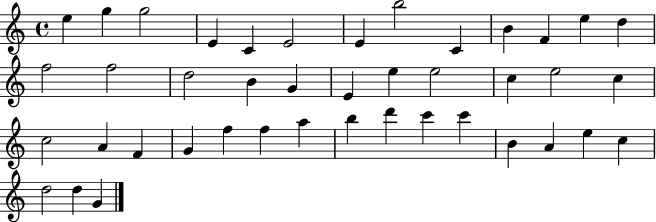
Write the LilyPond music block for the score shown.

{
  \clef treble
  \time 4/4
  \defaultTimeSignature
  \key c \major
  e''4 g''4 g''2 | e'4 c'4 e'2 | e'4 b''2 c'4 | b'4 f'4 e''4 d''4 | \break f''2 f''2 | d''2 b'4 g'4 | e'4 e''4 e''2 | c''4 e''2 c''4 | \break c''2 a'4 f'4 | g'4 f''4 f''4 a''4 | b''4 d'''4 c'''4 c'''4 | b'4 a'4 e''4 c''4 | \break d''2 d''4 g'4 | \bar "|."
}